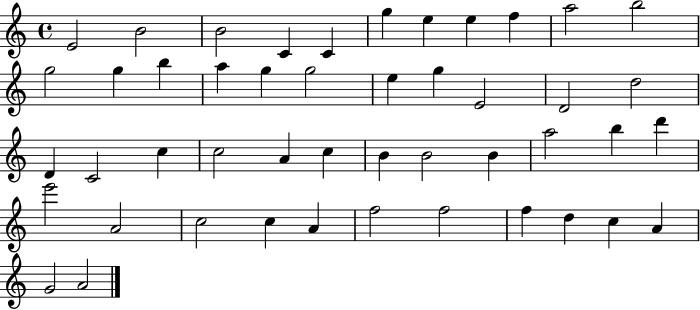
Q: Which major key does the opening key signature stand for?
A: C major